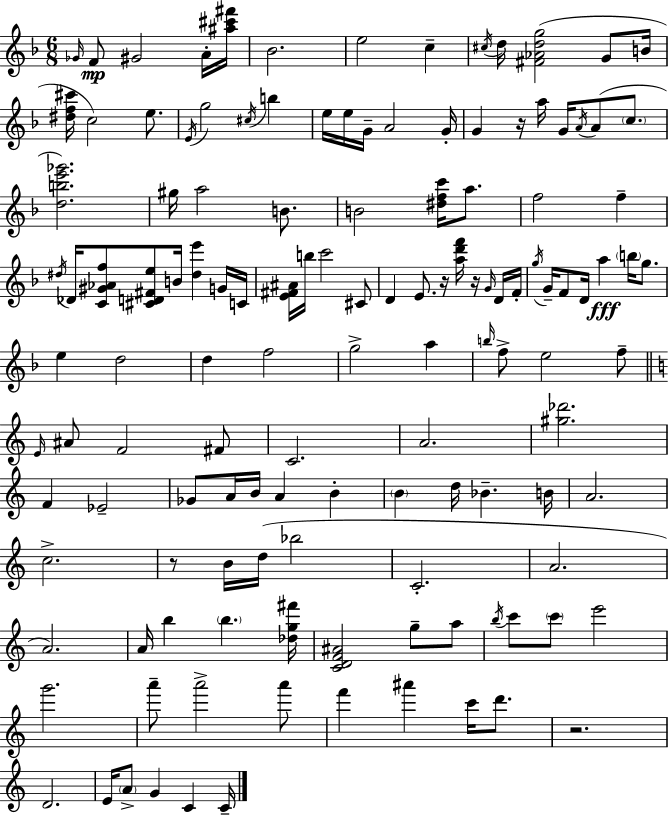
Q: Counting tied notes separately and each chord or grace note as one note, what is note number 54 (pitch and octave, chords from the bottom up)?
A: E4